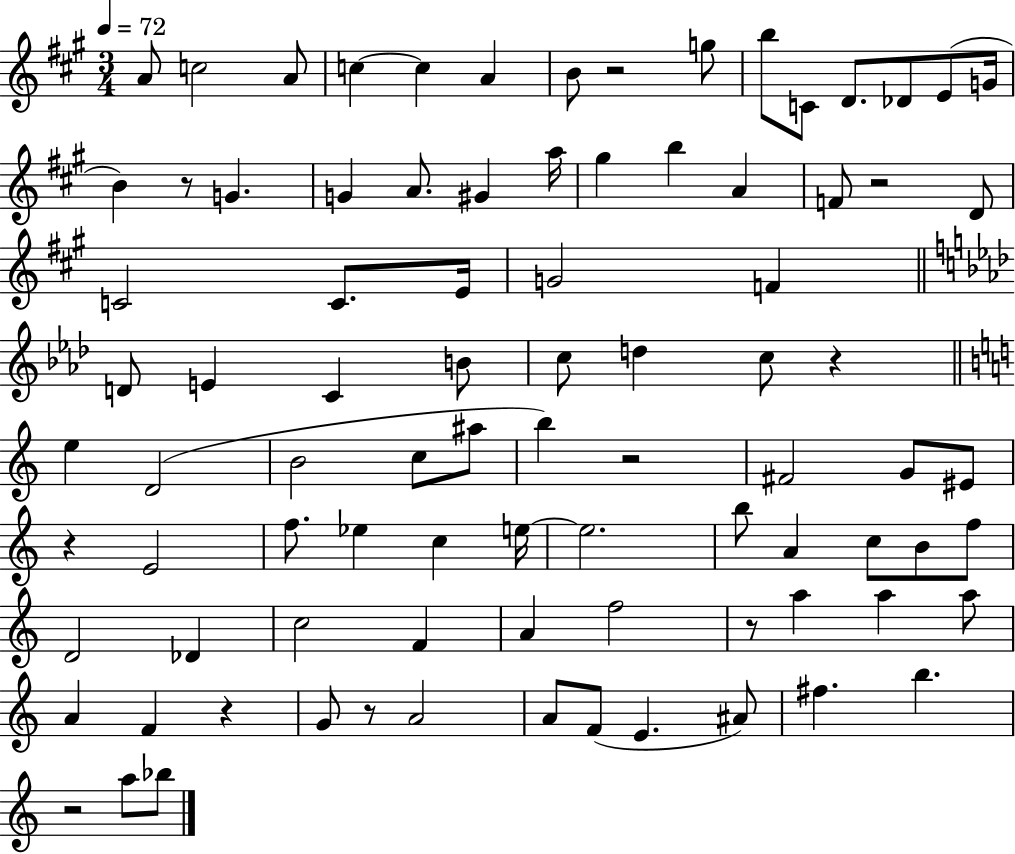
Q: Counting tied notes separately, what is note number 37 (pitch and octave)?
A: C5